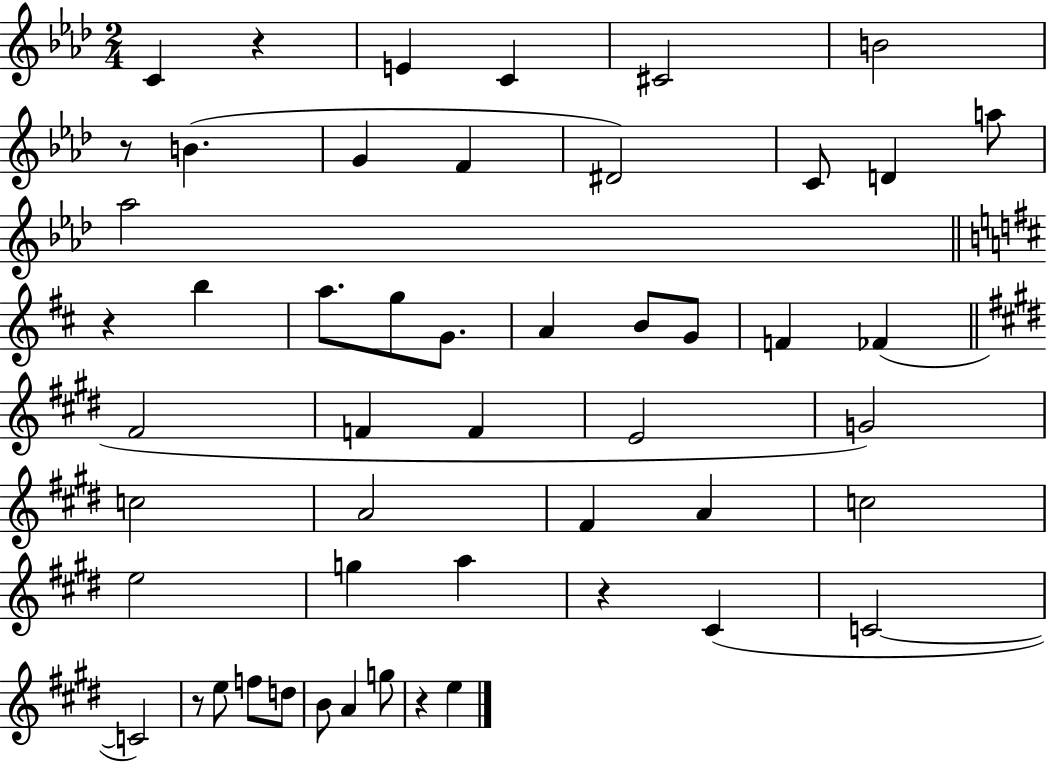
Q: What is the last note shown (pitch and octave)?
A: E5